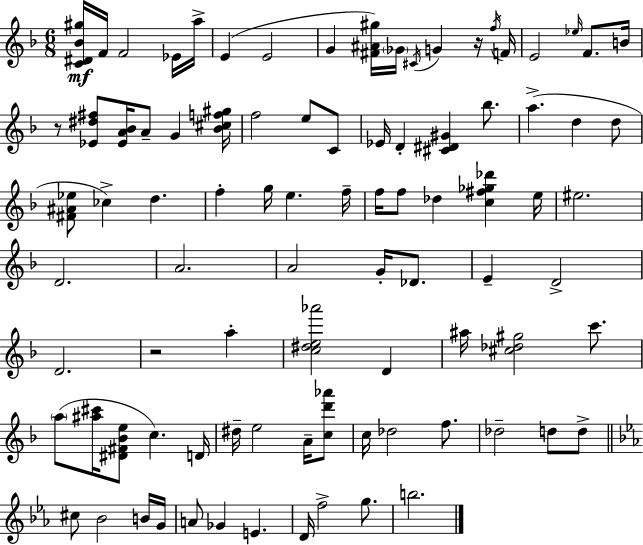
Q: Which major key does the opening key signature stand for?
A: F major